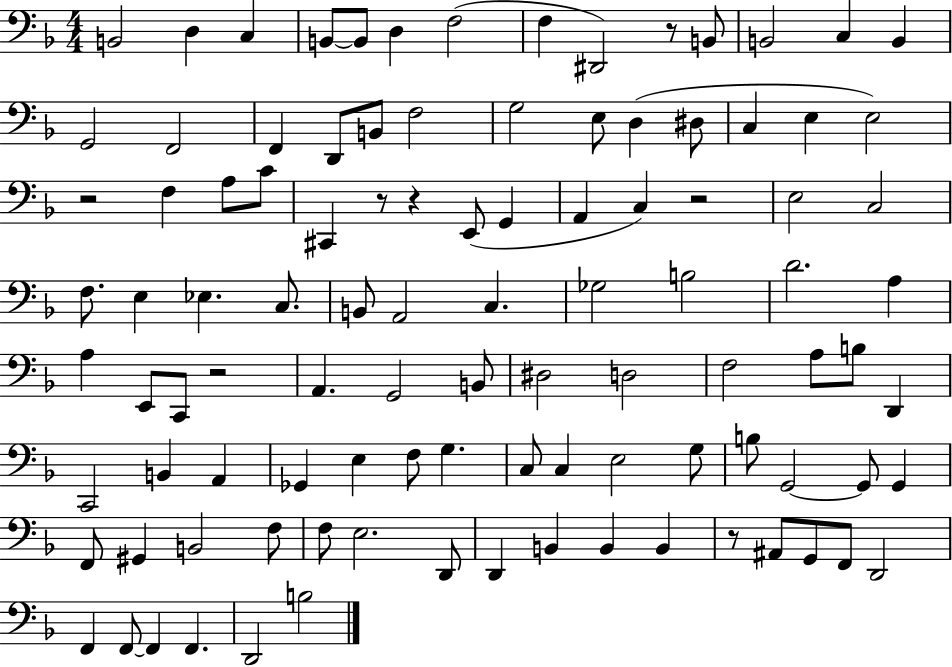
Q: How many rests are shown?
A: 7